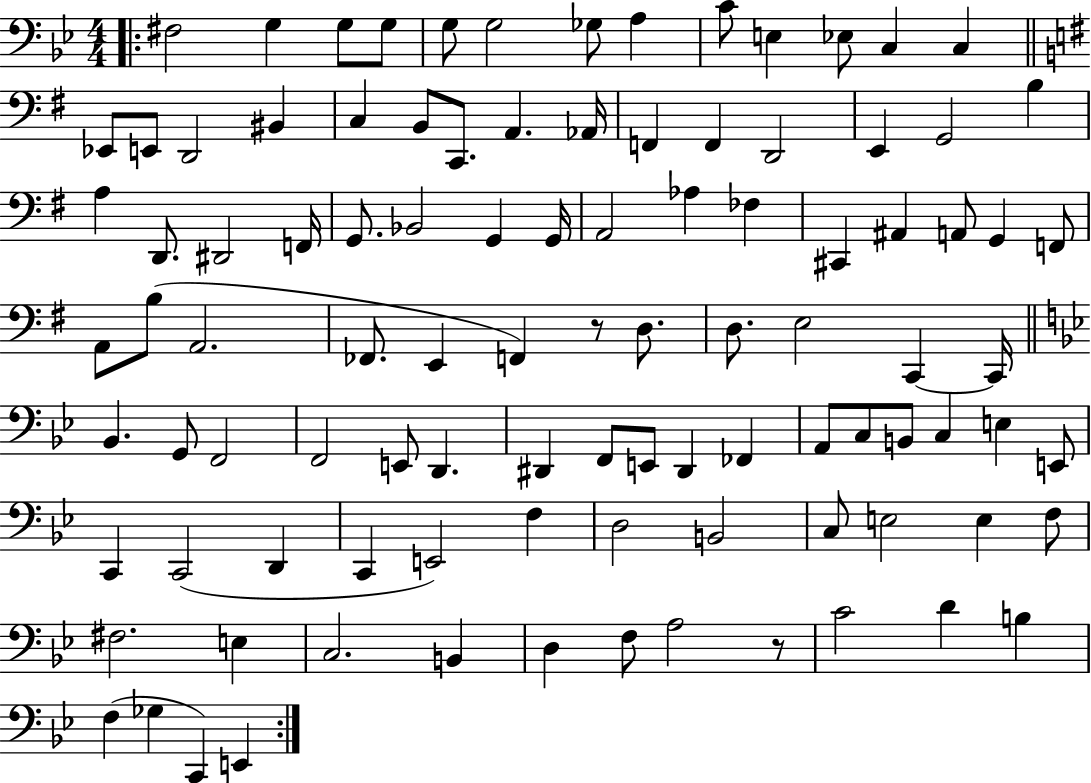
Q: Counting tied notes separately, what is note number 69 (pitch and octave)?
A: B2